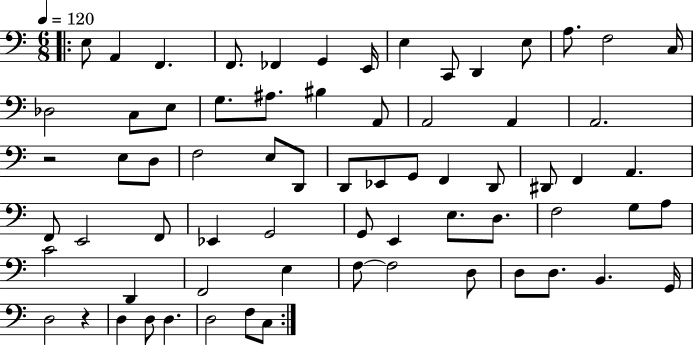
E3/e A2/q F2/q. F2/e. Fb2/q G2/q E2/s E3/q C2/e D2/q E3/e A3/e. F3/h C3/s Db3/h C3/e E3/e G3/e. A#3/e. B#3/q A2/e A2/h A2/q A2/h. R/h E3/e D3/e F3/h E3/e D2/e D2/e Eb2/e G2/e F2/q D2/e D#2/e F2/q A2/q. F2/e E2/h F2/e Eb2/q G2/h G2/e E2/q E3/e. D3/e. F3/h G3/e A3/e C4/h D2/q F2/h E3/q F3/e F3/h D3/e D3/e D3/e. B2/q. G2/s D3/h R/q D3/q D3/e D3/q. D3/h F3/e C3/e